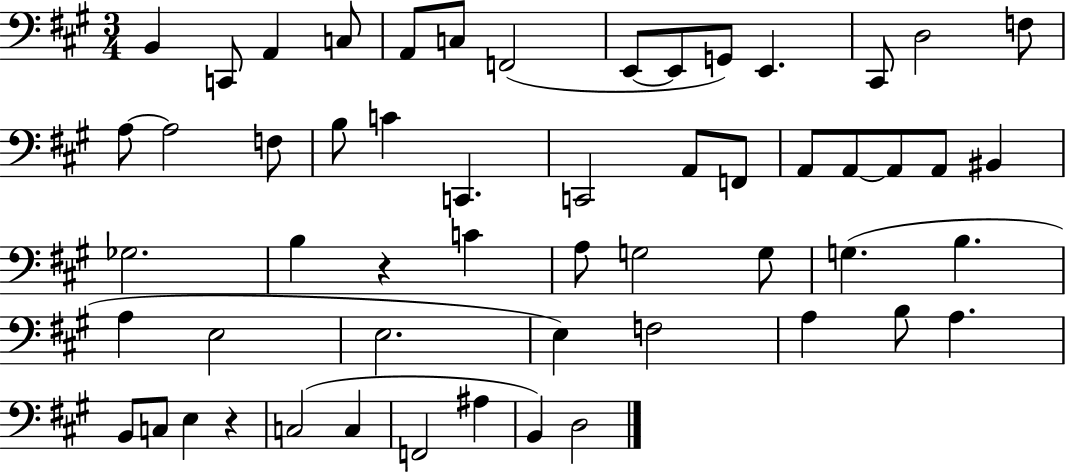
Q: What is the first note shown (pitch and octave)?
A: B2